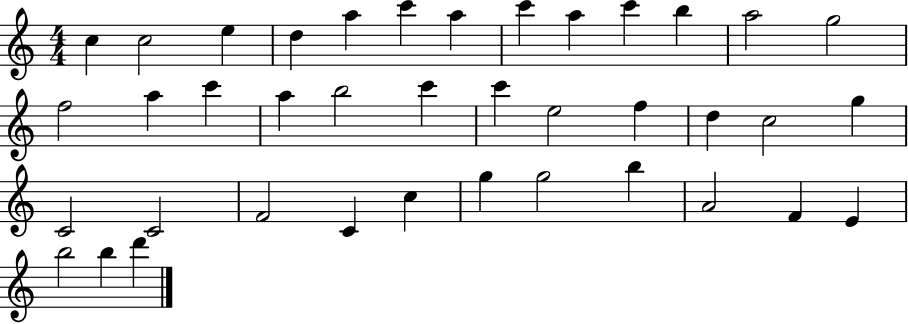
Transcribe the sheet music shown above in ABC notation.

X:1
T:
M:4/4
L:1/8
K:C
c2 c4 e2 | d2 a2 c'2 a2 | c'2 a2 c'2 b2 | a4 g4 |
f4 a2 c'2 | a2 b4 c'2 | c'2 e4 f2 | d2 c4 g2 |
C4 C4 | F4 C2 c2 | g2 g4 b2 | A4 F2 E2 |
b4 b2 d'2 |]